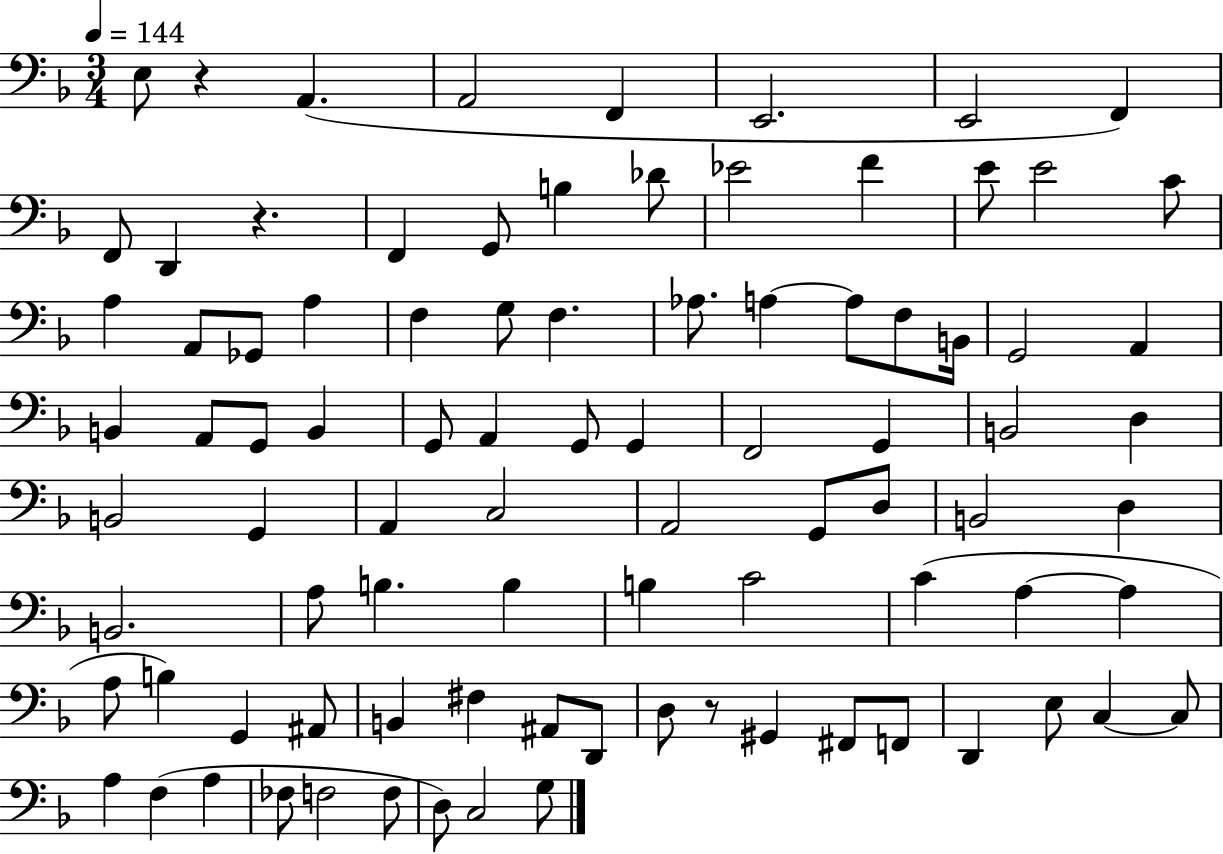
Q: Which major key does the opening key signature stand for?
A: F major